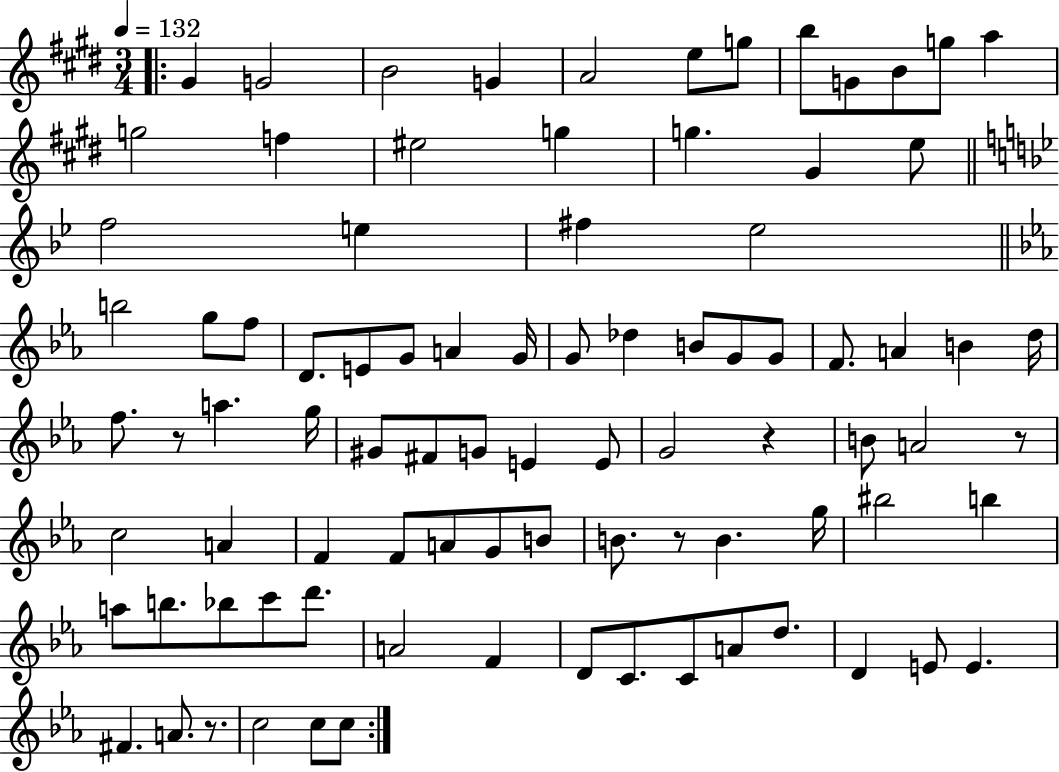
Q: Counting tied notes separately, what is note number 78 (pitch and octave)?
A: E4